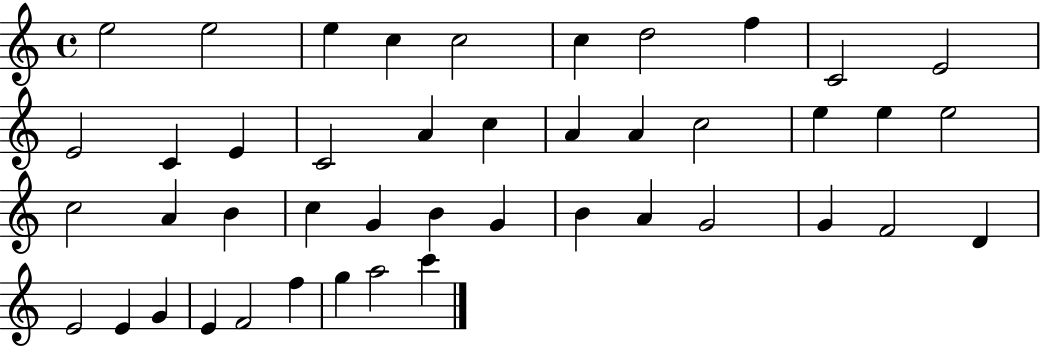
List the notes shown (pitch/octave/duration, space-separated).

E5/h E5/h E5/q C5/q C5/h C5/q D5/h F5/q C4/h E4/h E4/h C4/q E4/q C4/h A4/q C5/q A4/q A4/q C5/h E5/q E5/q E5/h C5/h A4/q B4/q C5/q G4/q B4/q G4/q B4/q A4/q G4/h G4/q F4/h D4/q E4/h E4/q G4/q E4/q F4/h F5/q G5/q A5/h C6/q